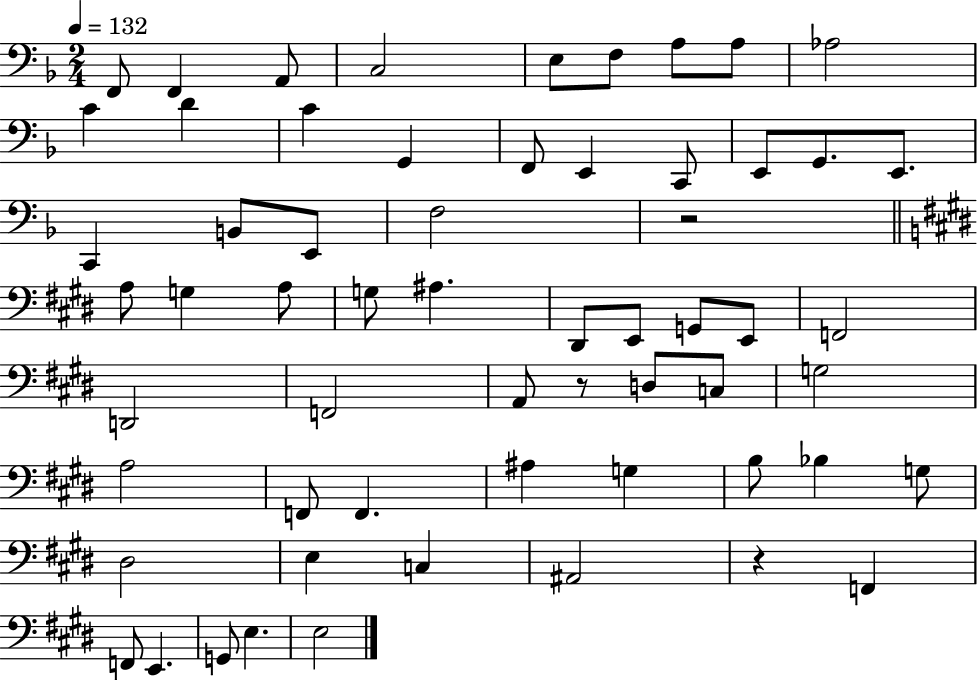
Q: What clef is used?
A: bass